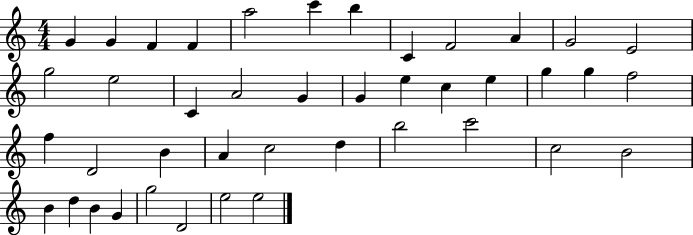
X:1
T:
M:4/4
L:1/8
K:C
G2 G2 F2 F2 | a4 c'2 b2 | C2 F4 A2 | G4 E4 |
g4 e4 | C2 A4 G2 | G2 e2 c2 e2 | g2 g2 f4 |
f2 D4 B2 | A2 c4 d2 | b4 c'4 | c4 B4 |
B2 d2 B2 G2 | g4 D4 | e4 e4 |]